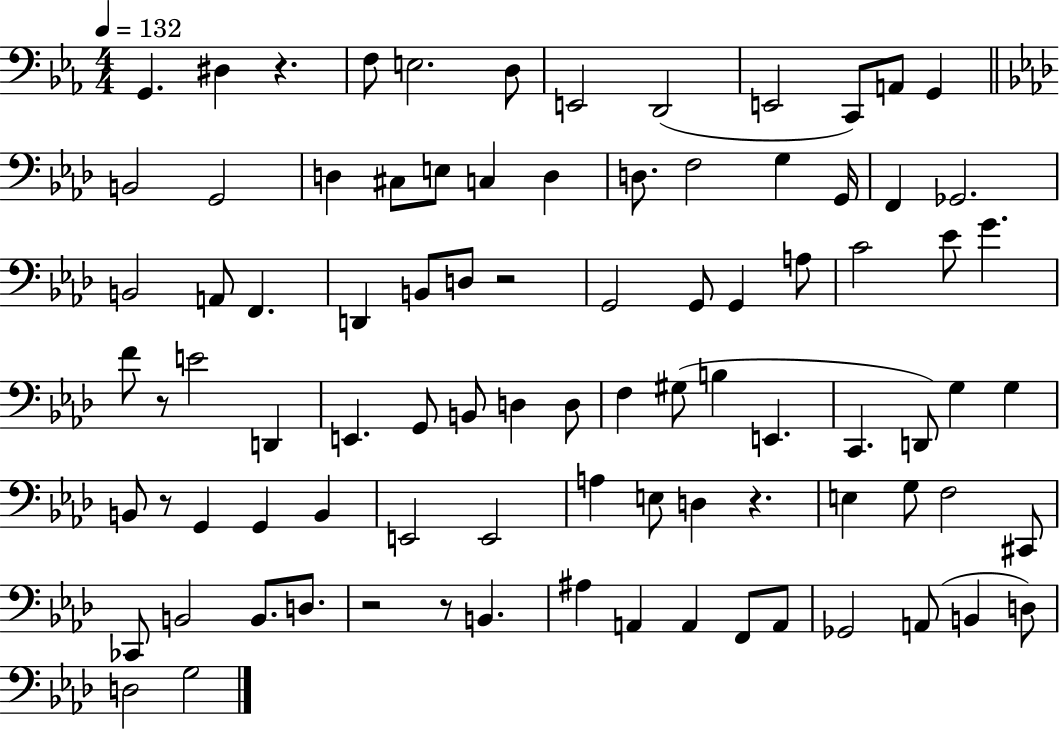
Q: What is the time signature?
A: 4/4